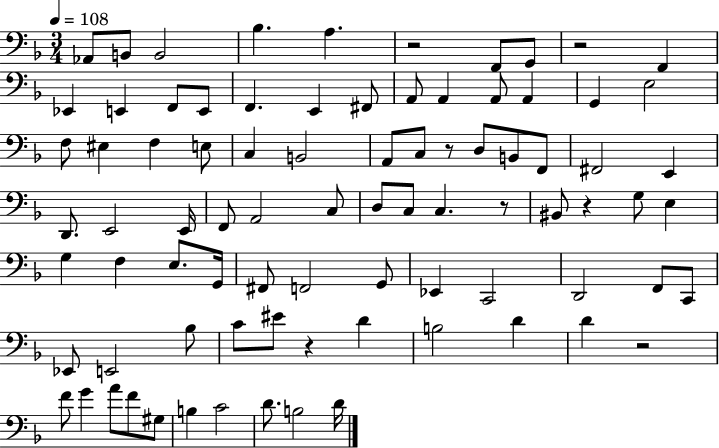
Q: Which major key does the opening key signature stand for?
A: F major